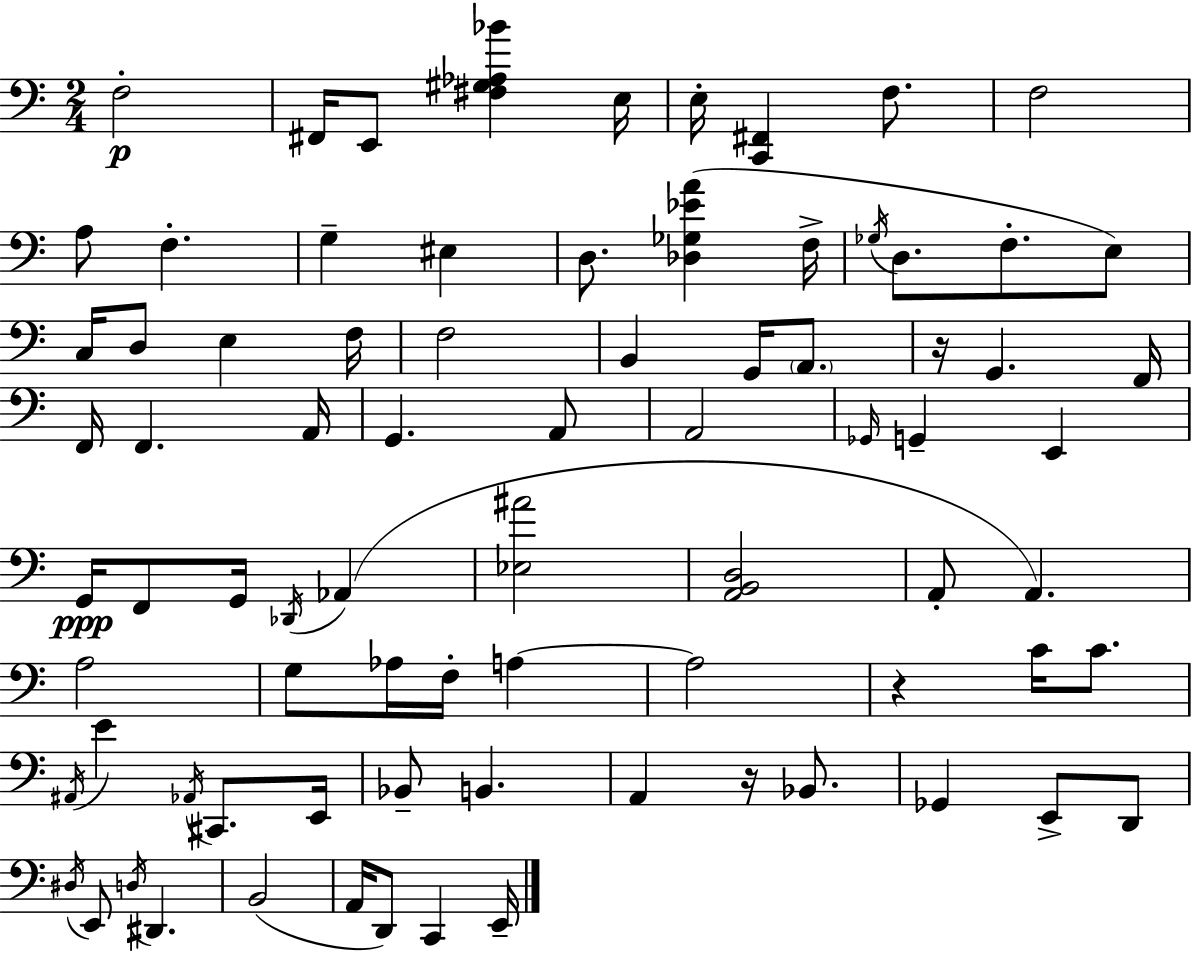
X:1
T:
M:2/4
L:1/8
K:Am clef=bass
!p!.F,4 | ^F,,/2 E,, [^F,^G,_A,_B]2 E,/2 | .E,/2 [C,,^F,,]2 =F,3/2 | F,4 |
A, .F,3 | !tenuto!G,2 ^E,2 | D,3/2 ([_D,_G,_EA]2 !accent!F,/2 | {/_G,/2} D,3/2 .F,3/2 E,) |
C,/2 D, E,2 F,/2 | F,4 | B,,2 G,,/2 A,,3/2 | z/2 G,,3 F,,/2 |
F,,/2 F,,3 A,,/2 | G,,3 A,, | A,,4 | {_G,,/2} !tenuto!=G,,2 E,,2 |
!ppp!G,,/2 F,, G,,/2 {/_D,,/2} (_A,,2 | [_E,^A]4 | [A,,B,,D,]4 | .A,, A,,3) |
A,4 | G, _A,/2 .F,/2 =A,2- | A,4 | z2 C/2 C3/2 |
{/^A,,/2} E2 {/_A,,/2} ^C,,3/2 E,,/2 | !tenuto!_B,, =B,,3 | A,,2 z/2 _B,,3/2 | _G,,2 !accent!E,, D,, |
{/^D,/2} E,, {/=D,/2} ^D,,3 | (B,,4 | A,,/2 D,,) C,,2 !tenuto!E,,/2 |]